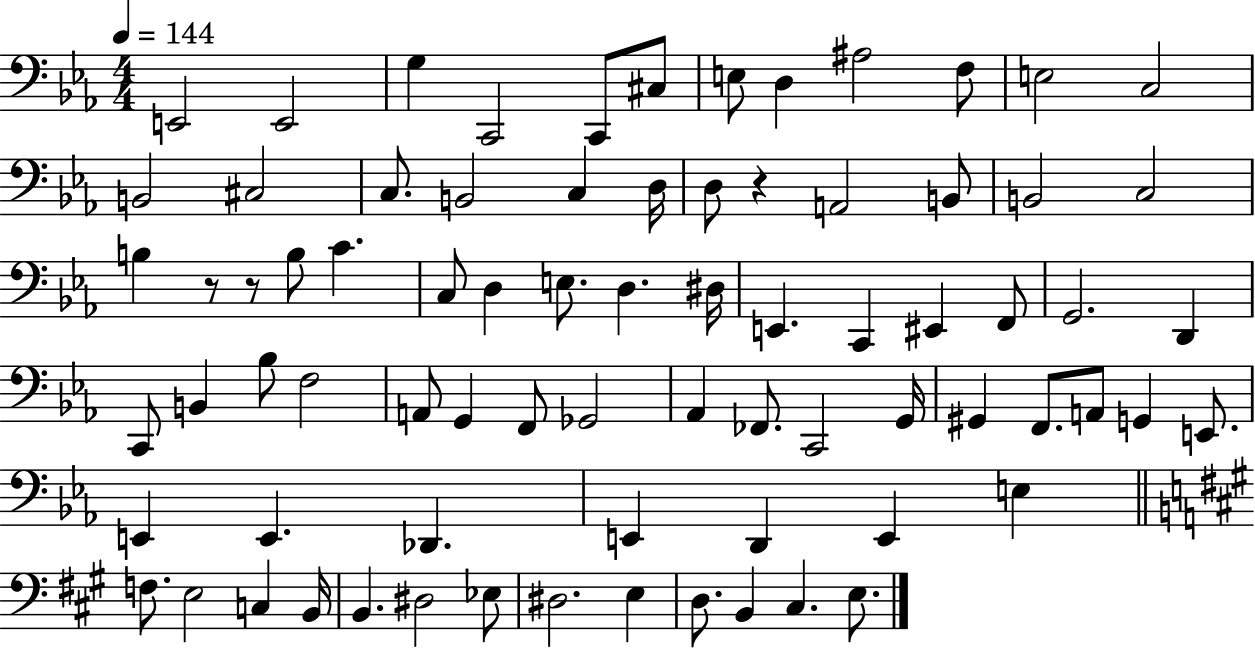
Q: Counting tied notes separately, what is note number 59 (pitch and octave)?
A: D2